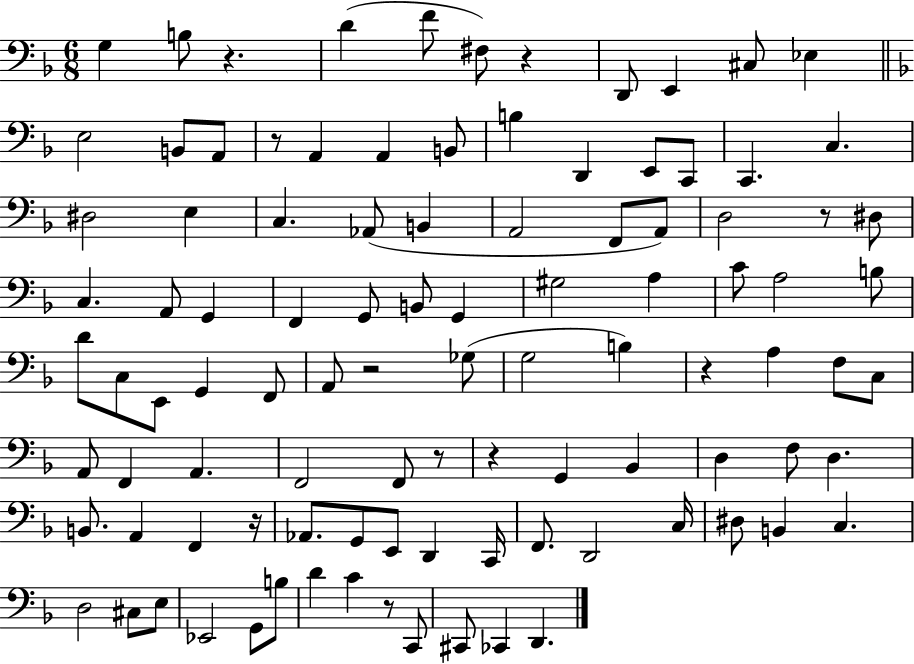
G3/q B3/e R/q. D4/q F4/e F#3/e R/q D2/e E2/q C#3/e Eb3/q E3/h B2/e A2/e R/e A2/q A2/q B2/e B3/q D2/q E2/e C2/e C2/q. C3/q. D#3/h E3/q C3/q. Ab2/e B2/q A2/h F2/e A2/e D3/h R/e D#3/e C3/q. A2/e G2/q F2/q G2/e B2/e G2/q G#3/h A3/q C4/e A3/h B3/e D4/e C3/e E2/e G2/q F2/e A2/e R/h Gb3/e G3/h B3/q R/q A3/q F3/e C3/e A2/e F2/q A2/q. F2/h F2/e R/e R/q G2/q Bb2/q D3/q F3/e D3/q. B2/e. A2/q F2/q R/s Ab2/e. G2/e E2/e D2/q C2/s F2/e. D2/h C3/s D#3/e B2/q C3/q. D3/h C#3/e E3/e Eb2/h G2/e B3/e D4/q C4/q R/e C2/e C#2/e Cb2/q D2/q.